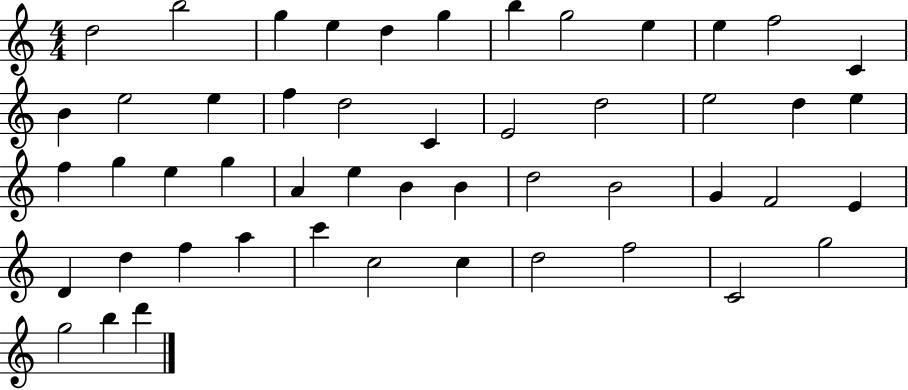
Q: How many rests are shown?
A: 0